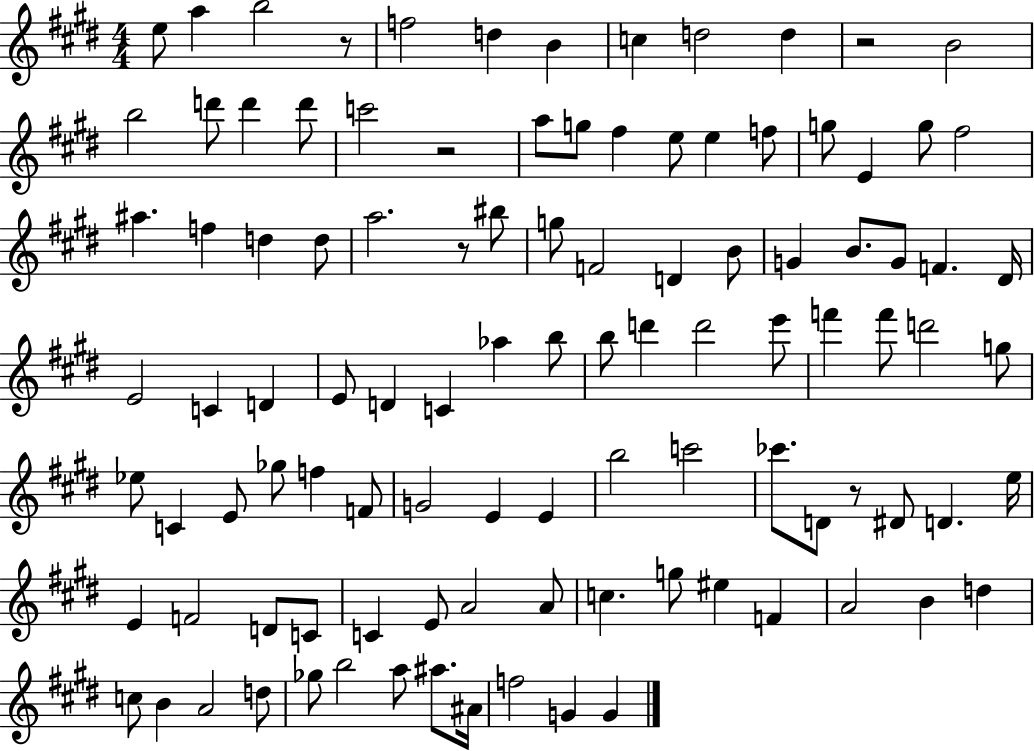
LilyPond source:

{
  \clef treble
  \numericTimeSignature
  \time 4/4
  \key e \major
  e''8 a''4 b''2 r8 | f''2 d''4 b'4 | c''4 d''2 d''4 | r2 b'2 | \break b''2 d'''8 d'''4 d'''8 | c'''2 r2 | a''8 g''8 fis''4 e''8 e''4 f''8 | g''8 e'4 g''8 fis''2 | \break ais''4. f''4 d''4 d''8 | a''2. r8 bis''8 | g''8 f'2 d'4 b'8 | g'4 b'8. g'8 f'4. dis'16 | \break e'2 c'4 d'4 | e'8 d'4 c'4 aes''4 b''8 | b''8 d'''4 d'''2 e'''8 | f'''4 f'''8 d'''2 g''8 | \break ees''8 c'4 e'8 ges''8 f''4 f'8 | g'2 e'4 e'4 | b''2 c'''2 | ces'''8. d'8 r8 dis'8 d'4. e''16 | \break e'4 f'2 d'8 c'8 | c'4 e'8 a'2 a'8 | c''4. g''8 eis''4 f'4 | a'2 b'4 d''4 | \break c''8 b'4 a'2 d''8 | ges''8 b''2 a''8 ais''8. ais'16 | f''2 g'4 g'4 | \bar "|."
}